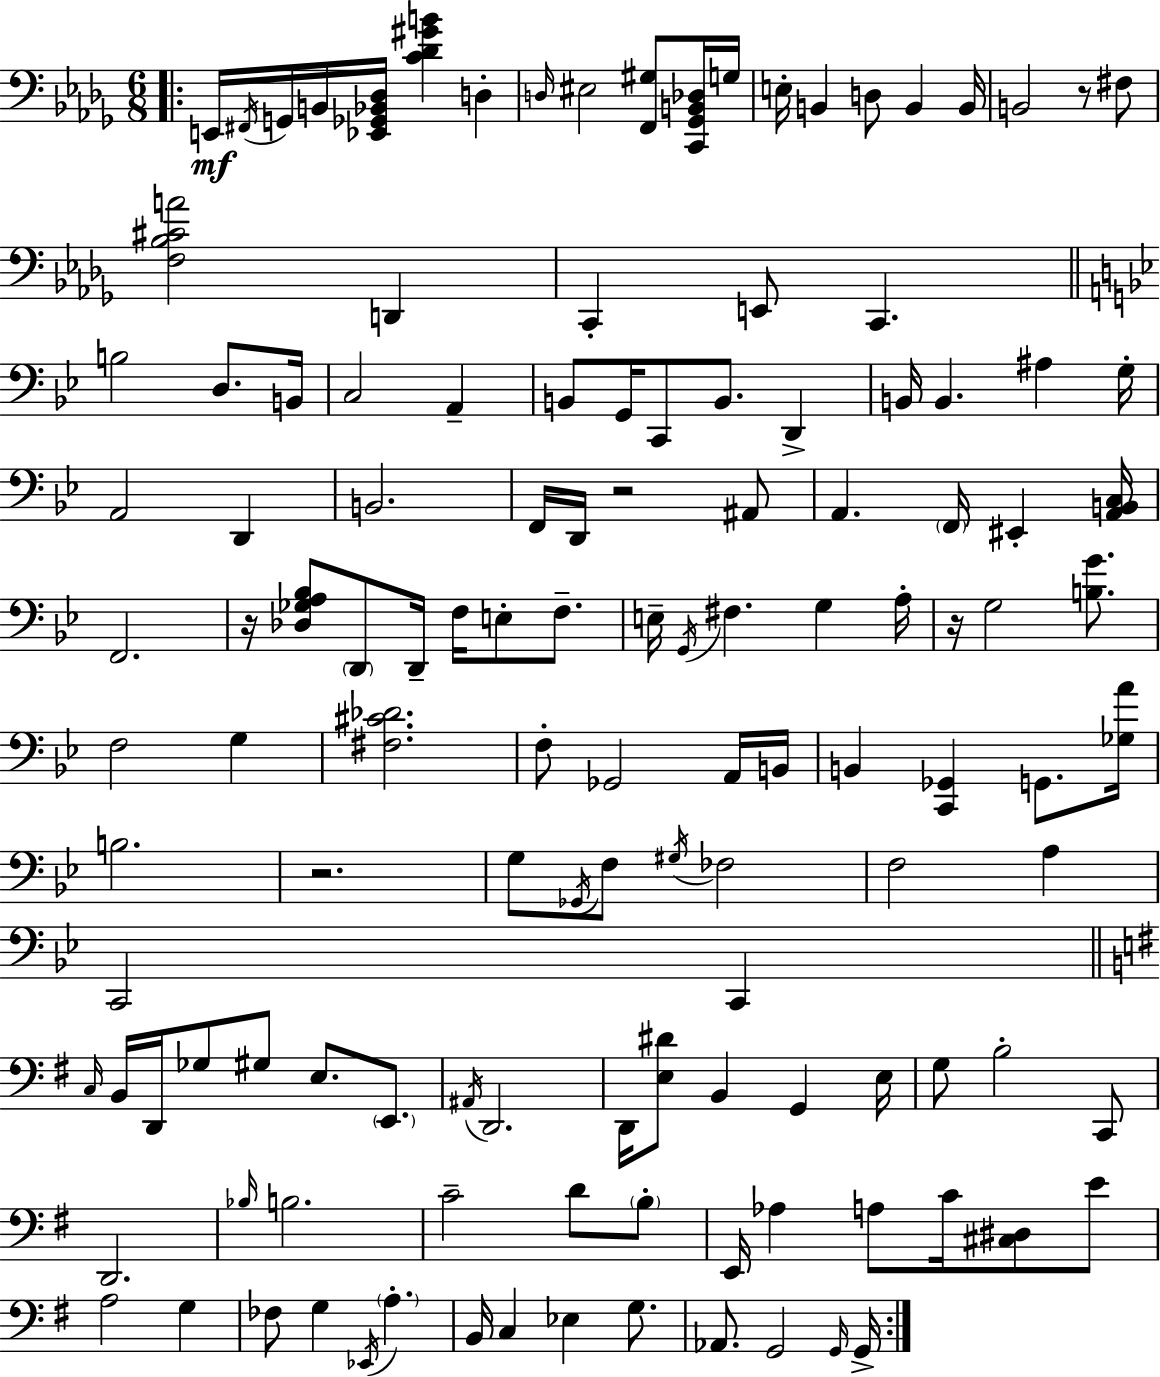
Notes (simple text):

E2/s {F#2/s} G2/s B2/s [Eb2,Gb2,Bb2,Db3]/s [C4,Db4,G#4,B4]/q D3/q {D3/s} E#3/h [F2,G#3]/e [C2,Gb2,B2,Db3]/s G3/s E3/s B2/q D3/e B2/q B2/s B2/h R/e F#3/e [F3,Bb3,C#4,A4]/h D2/q C2/q E2/e C2/q. B3/h D3/e. B2/s C3/h A2/q B2/e G2/s C2/e B2/e. D2/q B2/s B2/q. A#3/q G3/s A2/h D2/q B2/h. F2/s D2/s R/h A#2/e A2/q. F2/s E#2/q [A2,B2,C3]/s F2/h. R/s [Db3,Gb3,A3,Bb3]/e D2/e D2/s F3/s E3/e F3/e. E3/s {G2/s} F#3/q. G3/q A3/s R/s G3/h [B3,G4]/e. F3/h G3/q [F#3,C#4,Db4]/h. F3/e Gb2/h A2/s B2/s B2/q [C2,Gb2]/q G2/e. [Gb3,A4]/s B3/h. R/h. G3/e {Gb2/s} F3/e {G#3/s} Fb3/h F3/h A3/q C2/h C2/q {C3/s} B2/s D2/s Gb3/e G#3/e E3/e. E2/e. {A#2/s} D2/h. D2/s [E3,D#4]/e B2/q G2/q E3/s G3/e B3/h C2/e D2/h. {Bb3/s} B3/h. C4/h D4/e B3/e E2/s Ab3/q A3/e C4/s [C#3,D#3]/e E4/e A3/h G3/q Fb3/e G3/q {Eb2/s} A3/q. B2/s C3/q Eb3/q G3/e. Ab2/e. G2/h {G2/s} G2/s